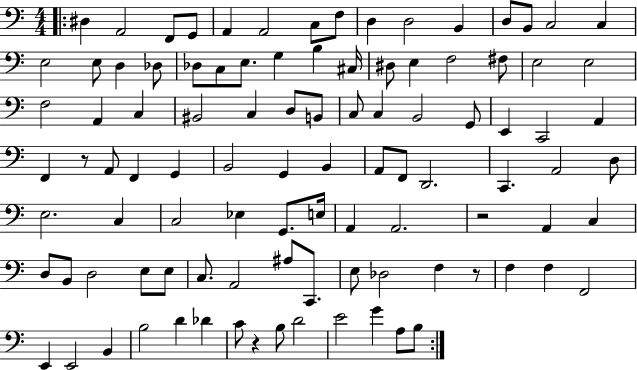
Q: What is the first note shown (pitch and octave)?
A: D#3